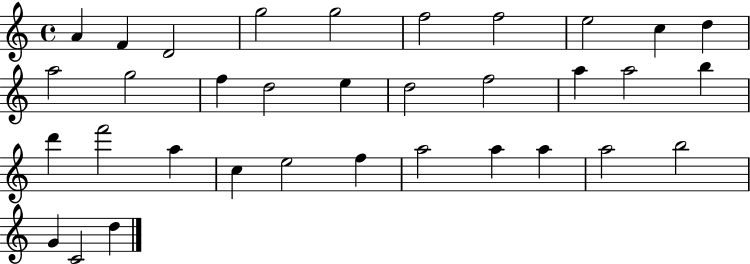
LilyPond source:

{
  \clef treble
  \time 4/4
  \defaultTimeSignature
  \key c \major
  a'4 f'4 d'2 | g''2 g''2 | f''2 f''2 | e''2 c''4 d''4 | \break a''2 g''2 | f''4 d''2 e''4 | d''2 f''2 | a''4 a''2 b''4 | \break d'''4 f'''2 a''4 | c''4 e''2 f''4 | a''2 a''4 a''4 | a''2 b''2 | \break g'4 c'2 d''4 | \bar "|."
}